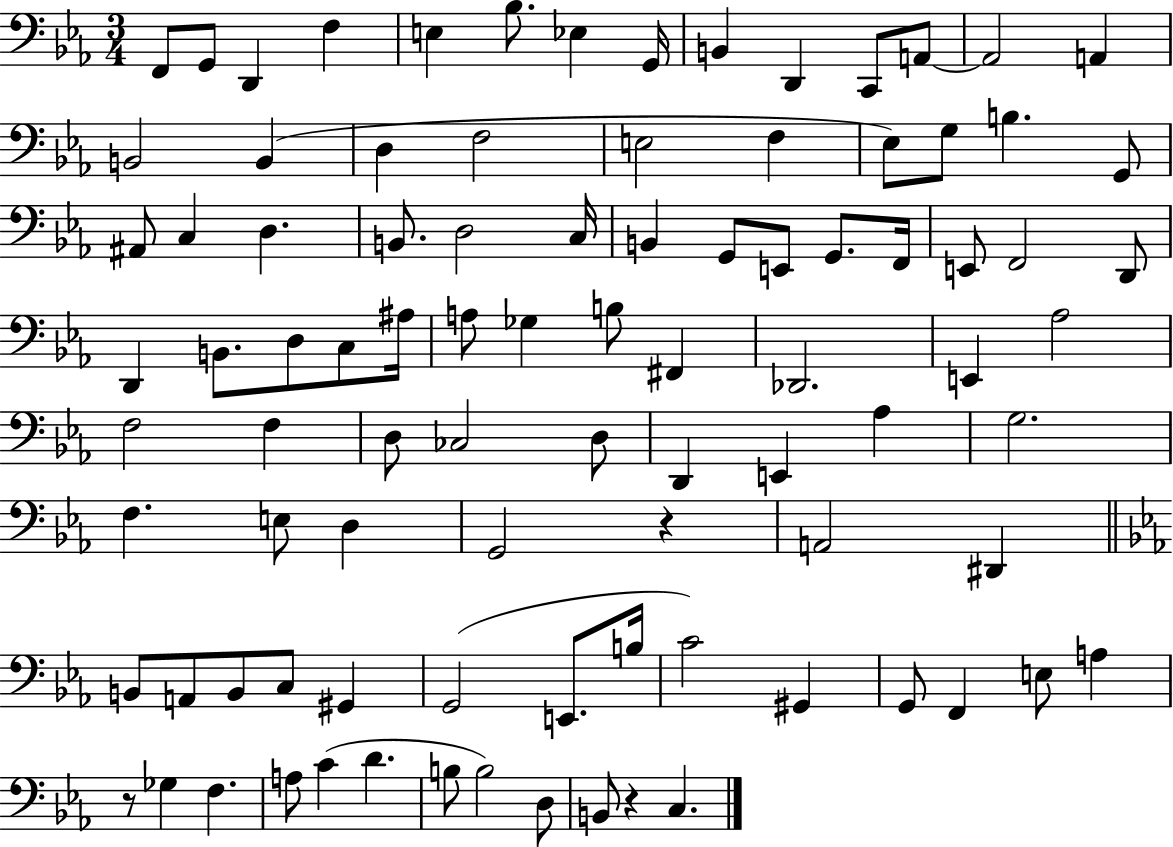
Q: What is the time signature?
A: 3/4